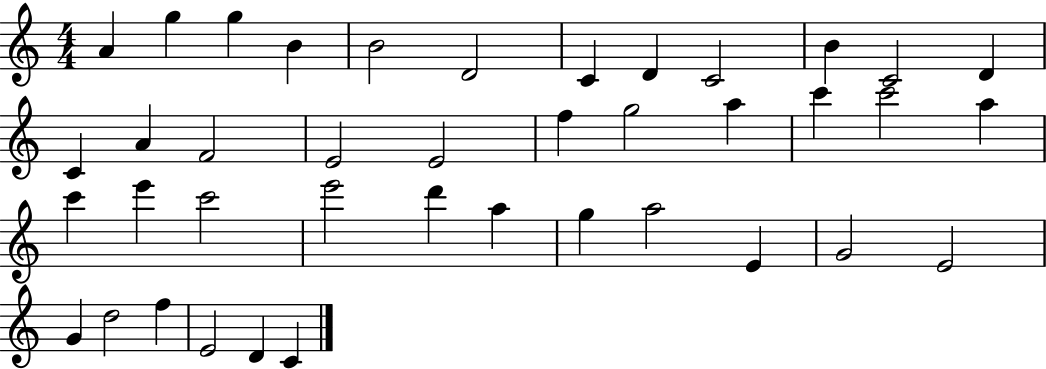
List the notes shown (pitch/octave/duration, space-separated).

A4/q G5/q G5/q B4/q B4/h D4/h C4/q D4/q C4/h B4/q C4/h D4/q C4/q A4/q F4/h E4/h E4/h F5/q G5/h A5/q C6/q C6/h A5/q C6/q E6/q C6/h E6/h D6/q A5/q G5/q A5/h E4/q G4/h E4/h G4/q D5/h F5/q E4/h D4/q C4/q